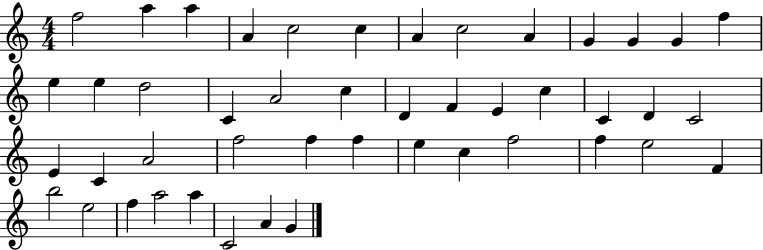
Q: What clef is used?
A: treble